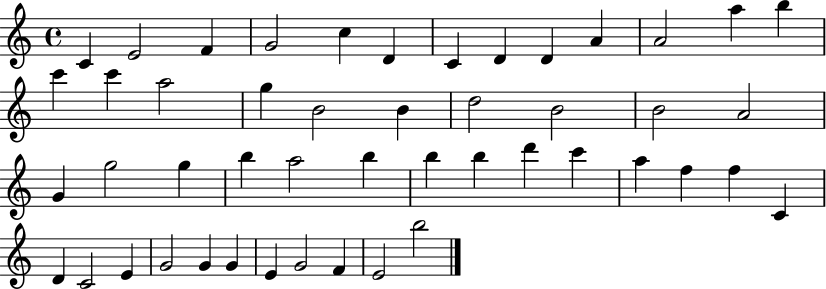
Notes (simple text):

C4/q E4/h F4/q G4/h C5/q D4/q C4/q D4/q D4/q A4/q A4/h A5/q B5/q C6/q C6/q A5/h G5/q B4/h B4/q D5/h B4/h B4/h A4/h G4/q G5/h G5/q B5/q A5/h B5/q B5/q B5/q D6/q C6/q A5/q F5/q F5/q C4/q D4/q C4/h E4/q G4/h G4/q G4/q E4/q G4/h F4/q E4/h B5/h